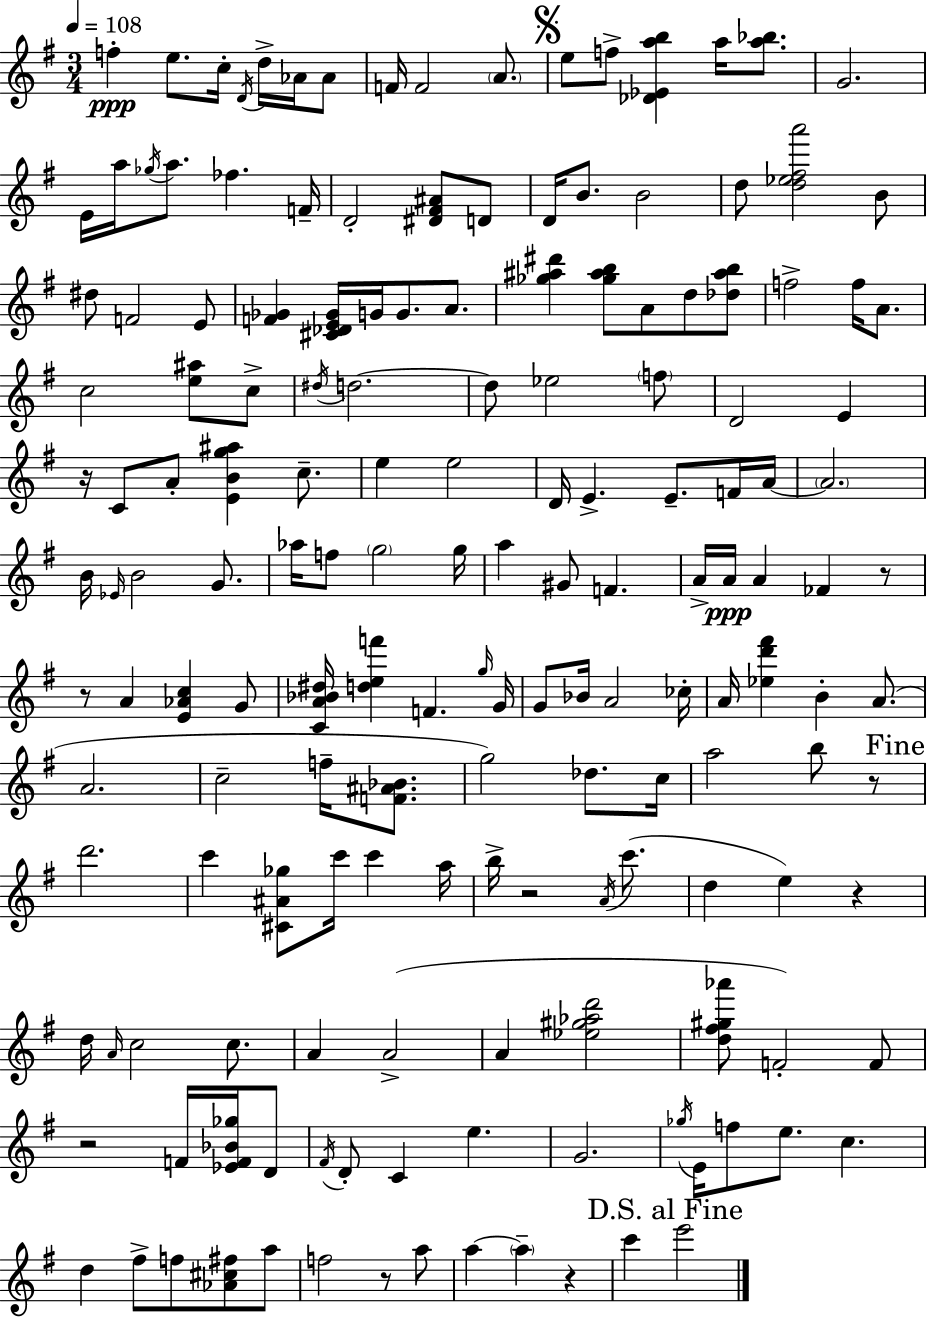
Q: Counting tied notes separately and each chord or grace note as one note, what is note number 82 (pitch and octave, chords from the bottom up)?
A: A4